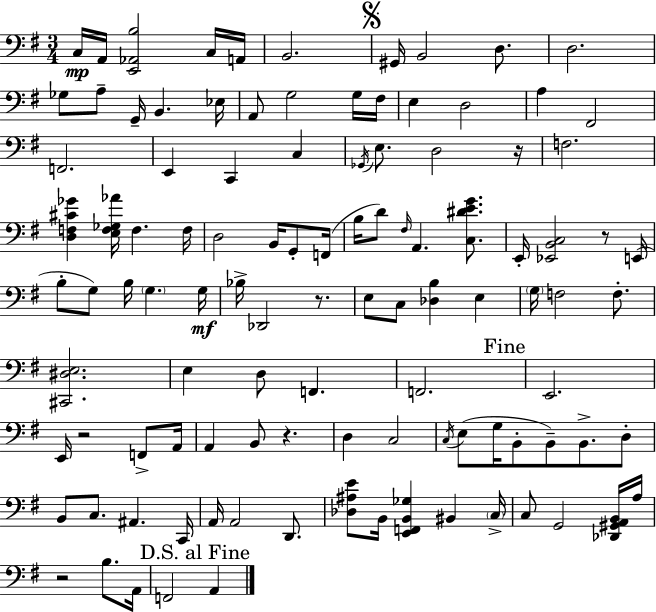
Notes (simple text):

C3/s A2/s [E2,Ab2,B3]/h C3/s A2/s B2/h. G#2/s B2/h D3/e. D3/h. Gb3/e A3/e G2/s B2/q. Eb3/s A2/e G3/h G3/s F#3/s E3/q D3/h A3/q F#2/h F2/h. E2/q C2/q C3/q {Gb2/s} E3/e. D3/h R/s F3/h. [D3,F3,C#4,Gb4]/q [E3,F3,Gb3,Ab4]/s F3/q. F3/s D3/h B2/s G2/e F2/s B3/s D4/e {F#3/s} A2/q. [C3,D#4,E4,G4]/e. E2/s [Eb2,B2,C3]/h R/e E2/s B3/e G3/e B3/s G3/q. G3/s Bb3/s Db2/h R/e. E3/e C3/e [Db3,B3]/q E3/q G3/s F3/h F3/e. [C#2,D#3,E3]/h. E3/q D3/e F2/q. F2/h. E2/h. E2/s R/h F2/e A2/s A2/q B2/e R/q. D3/q C3/h {C3/s} E3/e G3/s B2/e B2/e B2/e. D3/e B2/e C3/e. A#2/q. C2/s A2/s A2/h D2/e. [Db3,A#3,E4]/e B2/s [E2,F2,B2,Gb3]/q B#2/q C3/s C3/e G2/h [Db2,G#2,A2,B2]/s A3/s R/h B3/e. A2/s F2/h A2/q